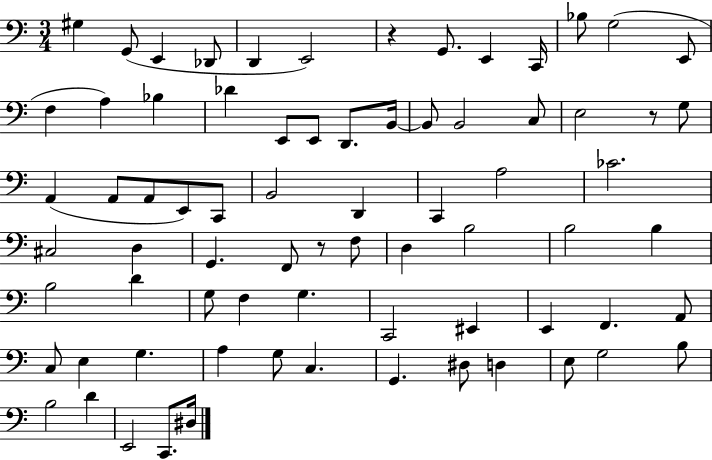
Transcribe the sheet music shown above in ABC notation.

X:1
T:
M:3/4
L:1/8
K:C clef=bass
^G,2 (=G,, E,,2 _D,, | D,,2 E,,4) | z2 G,,3/2 E,,2 C,,/2 | _B, (G,4 E,, |
F,2 A,2) _B,2 | _D2 E,, E,, =D,,3/2 B,,/2- | B,, B,,4 C, | E,4 z G, |
(A,,2 A,, A,, E,,) C,, | B,,4 D,,2 | C,,2 A,4 | _C6 |
^C,4 D,2 | G,,3 F,, z F, | D,2 B,4 | B,4 B,2 |
B,4 D2 | G, F,2 G,3 | C,,4 ^E,,2 | E,,2 F,,3 A,, |
C, E,2 G,3 | A,2 G, C,3 | G,,3 ^D, =D,2 | E, G,4 B, |
B,4 D2 | E,,4 C,,3/2 ^D,/2 |]